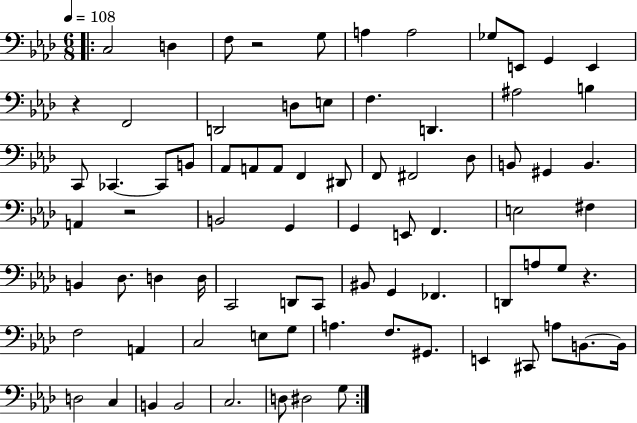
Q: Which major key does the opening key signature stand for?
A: Ab major